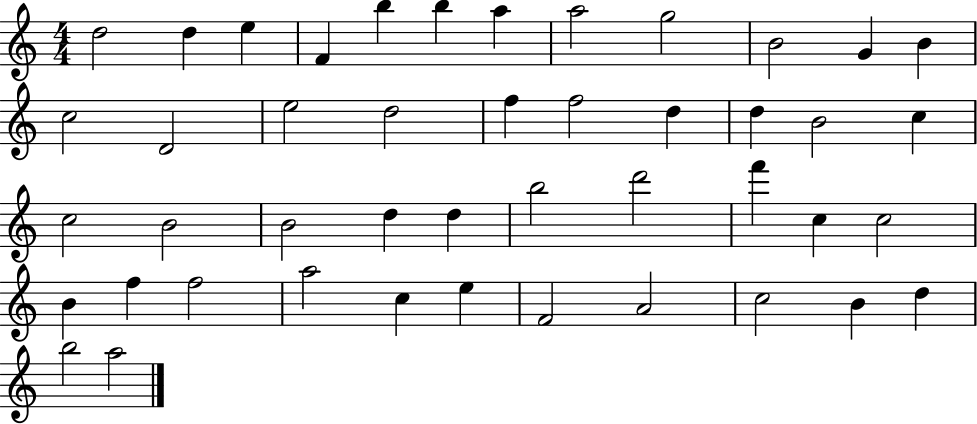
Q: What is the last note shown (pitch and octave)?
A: A5